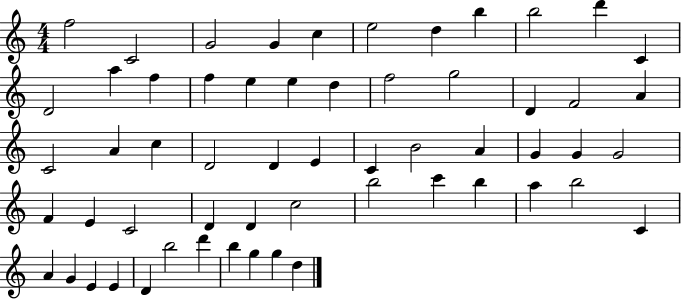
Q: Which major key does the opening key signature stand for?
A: C major